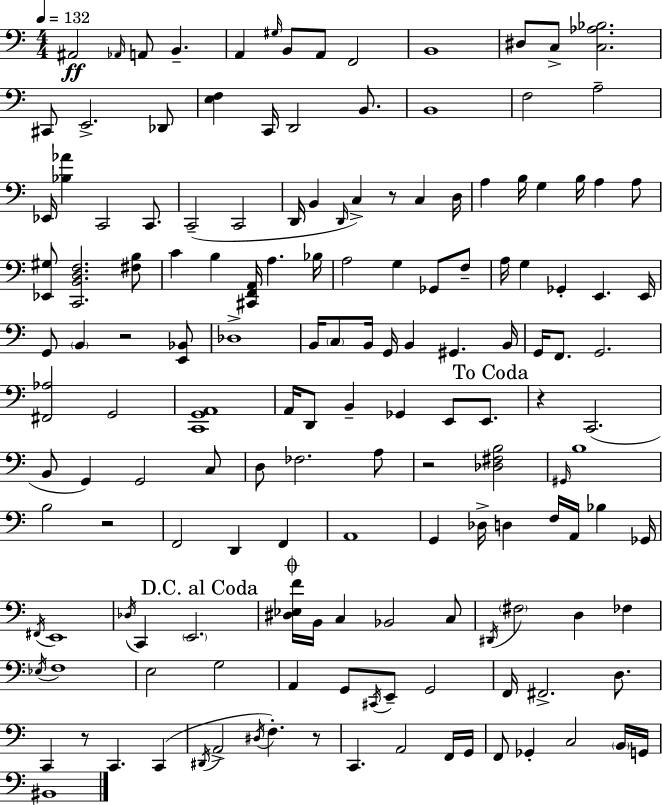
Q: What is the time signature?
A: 4/4